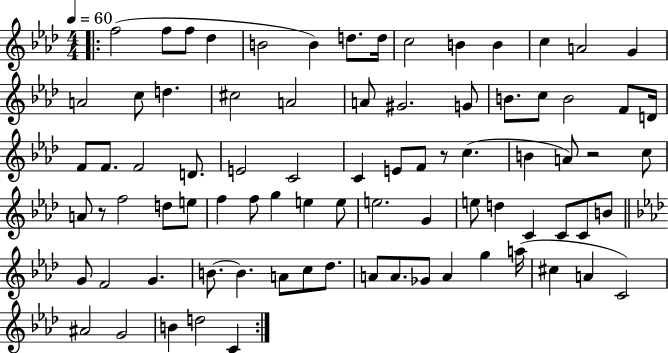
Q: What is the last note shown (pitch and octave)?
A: C4